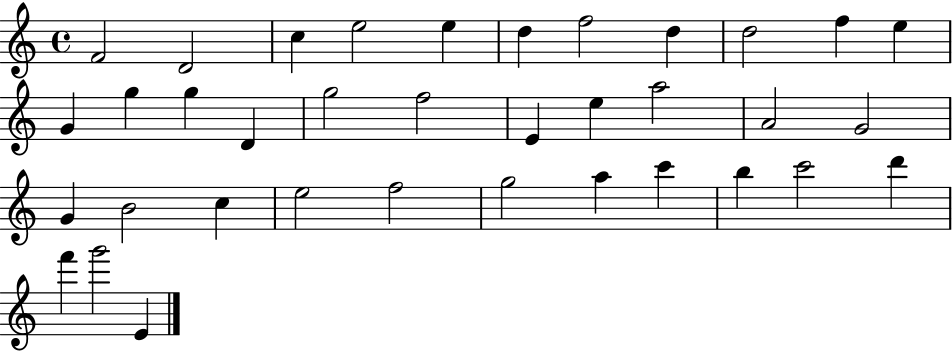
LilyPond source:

{
  \clef treble
  \time 4/4
  \defaultTimeSignature
  \key c \major
  f'2 d'2 | c''4 e''2 e''4 | d''4 f''2 d''4 | d''2 f''4 e''4 | \break g'4 g''4 g''4 d'4 | g''2 f''2 | e'4 e''4 a''2 | a'2 g'2 | \break g'4 b'2 c''4 | e''2 f''2 | g''2 a''4 c'''4 | b''4 c'''2 d'''4 | \break f'''4 g'''2 e'4 | \bar "|."
}